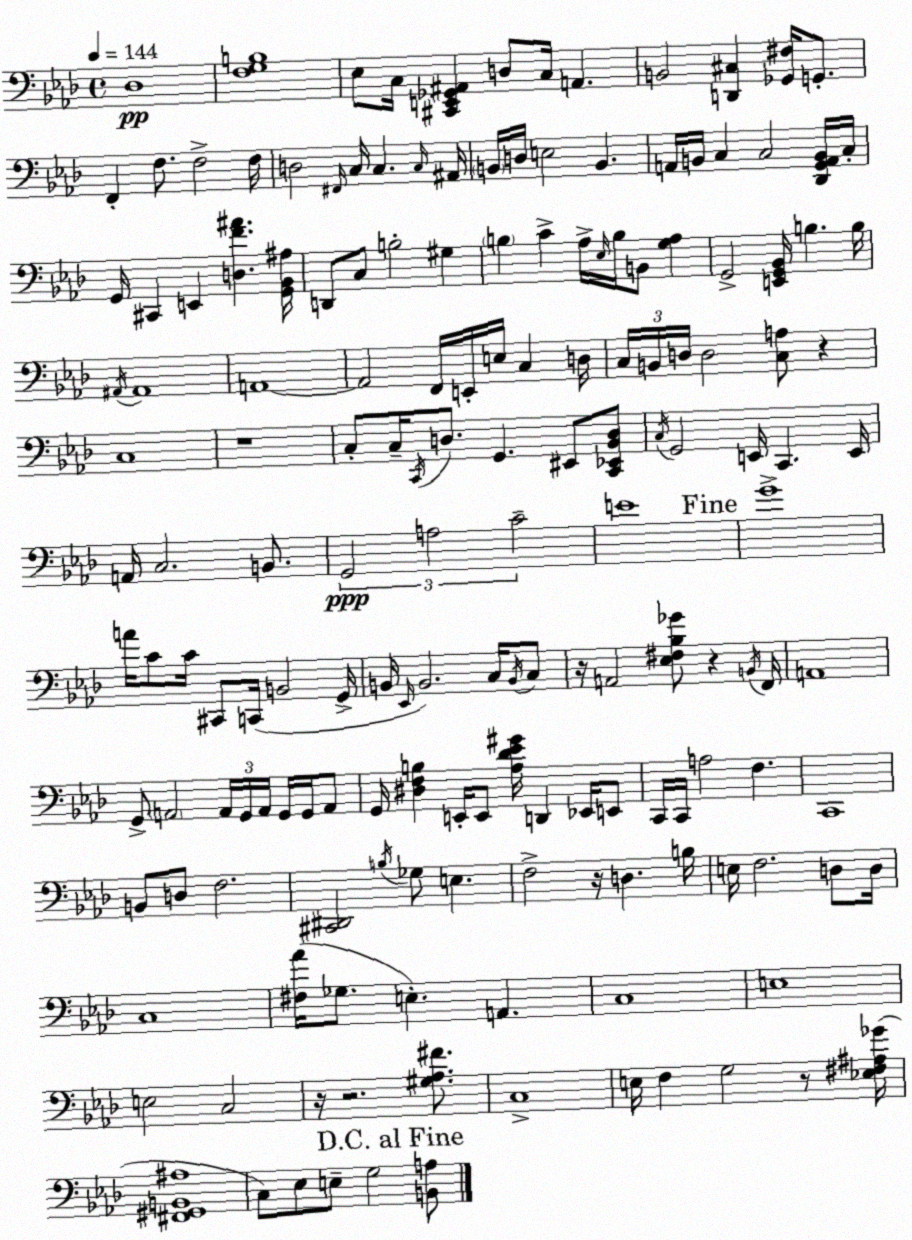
X:1
T:
M:C
L:1/8
Q:1/4=144
K:Fm clef=bass
!pp!D,8 | [F,G,=B,]8 | E, C,/2 [^C,,=E,,_G,,^A,,]2 =D, =C,/2 =A,,3 | =B,,4 [=D,,^C,]2 [_G,,^F,]/2 .=G,,3/2 |
.F,,2 F,3/2 !accent!F,4 F,/2 | =D,4 {^F,,/2} C,/2 C,3 {C,/2} ^A,,/2 | =B,,/2 =D,/2 =E,4 =B,,3 | =A,,/2 =B,,/2 C,2 C,4 [D,,G,,=A,,=B,,]/2 .C,/2 |
G,,/2 ^C,,2 =E,,2 [=D,F^A]3 [G,,B,,^A,]/2 | =D,, C, .=B,4 ^G,2 | =B,2 !accent!C2 !accent!A,/2 {E,/2} =B,/2 =B,, [G,A,]2 | !accent!G,,4 [=E,,G,,B,,]/2 =B,3 =B,/2 |
{/^A,,/2} ^A,,8 | =A,,8- | =A,,4 F,,/2 .=E,,/2 =E,/2 C,2 =D,/2 | (3C,/2 =B,,/2 =D,/2 =D,4 [C,=A,] z2 |
C,8 | z8 | .C, !tenuto!C,/2 {/C,,/2} =D,3/2 G,,3 ^E,, [C,,_E,,B,,=D,] | {/C,/2} G,,4 =E,,/2 C,,3 =E,,/2 |
=A,,/2 C,6 =B,,3/2 | (3!ppp!G,,4 =A,4 !tenuto!C4 | =E8 "^Fine"| !accent!G8 |
=A/2 C C/2 ^C,, (=C,,/2 =B,,4 !accent!G,,/2 | =B,,/2 {E,,/2} =B,,6) C,/2 {/=B,,/2} C, | z/2 =A,,4 [E,^F,B,_G] z2 {/=B,,/2} =F,,/2 | =A,,8 |
!accent!G,, =A,,4 (3=A,,/2 G,,/2 =A,,/2 G,,/2 G,,/2 =A,, | G,,/2 [^D,F,=B,]2 .=E,,/2 =E,, [A,_D_E^G]/2 =D,,2 _E,,/2 =E,, | C,,/2 C,,/2 =A,4 F,3 | C,,8 |
=B,, =D, F,6 | [^C,,^D,,]4 {/=B,/2} _G, =E,3 | !accent!F,4 z/2 =D,3 =B,/2 | =E,/2 F,6 =D, =D,/2 |
C,8 | ([^F,A]/2 _G,3/2 .=E,3) =A,,3 | C,8 | =E,8 |
=E,4 C,4 | z/2 z6 [^G,A,^F]3/2 | !accent!C,8 | =E,/2 F,2 G,4 z ([_E,^F,^A,_G]/2 |
[^F,,^G,,=B,,^A,]8 | C,) E, !tenuto!=E, G,4 [=B,,=A,] "^D.C. al Fine"|]